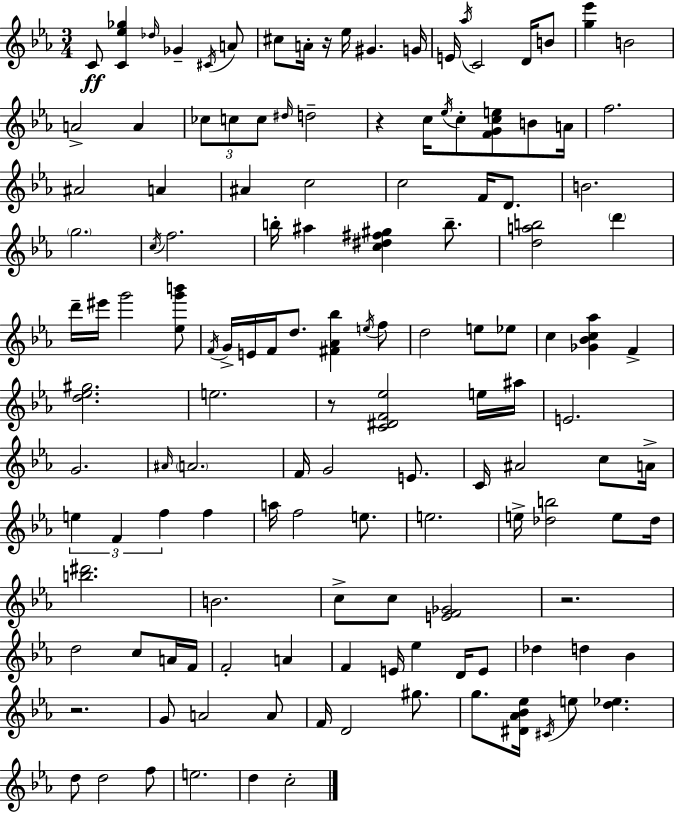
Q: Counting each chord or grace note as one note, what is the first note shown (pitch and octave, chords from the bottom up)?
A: C4